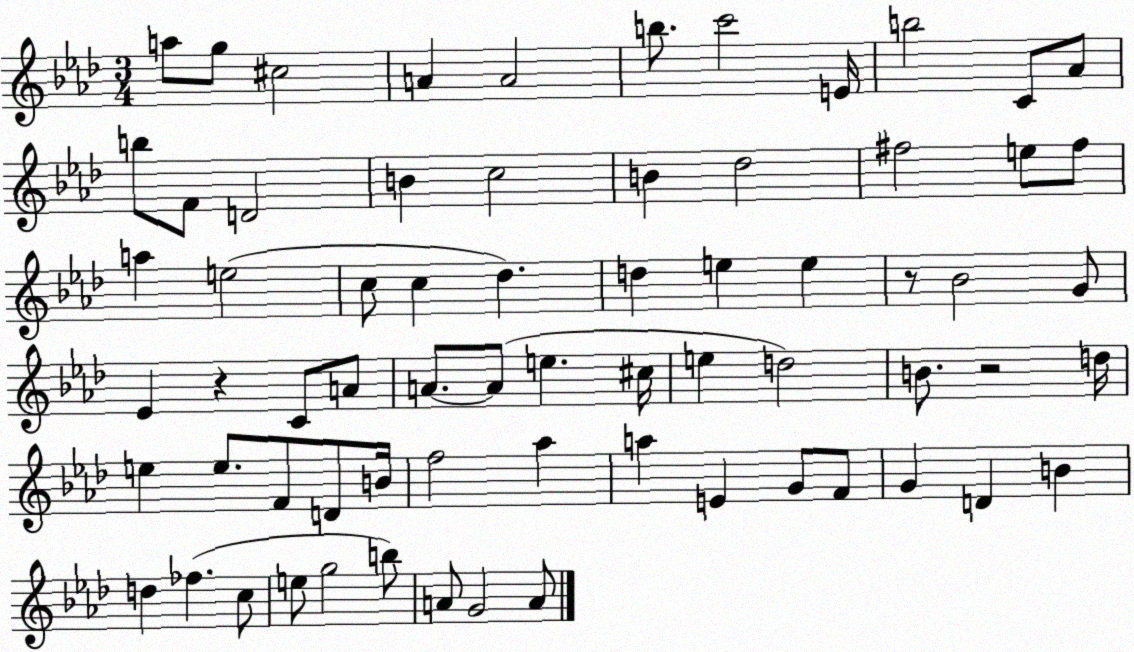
X:1
T:
M:3/4
L:1/8
K:Ab
=a g ^c4 | =A2 =A4 | =b3/2 c'4 =E/2 | =b4 C A |
=b F =D4 | =B2 c4 | =B2 d4 | ^f4 =e ^f |
=a2 (=e4 | c c2 d3) | =d2 =e2 =e2 | z B4 G |
E2 z2 C =A | =A3/2- (=A =e3 ^c/2 | =e2 =d4) | =B3/2 z4 =d/2 |
=e2 =e3/2 F =D =B/2 | f4 a2 | =a2 =E2 G F | G2 =D2 =B2 |
=d2 (_f3 c | =e g4 =b) | =A G4 =A |]